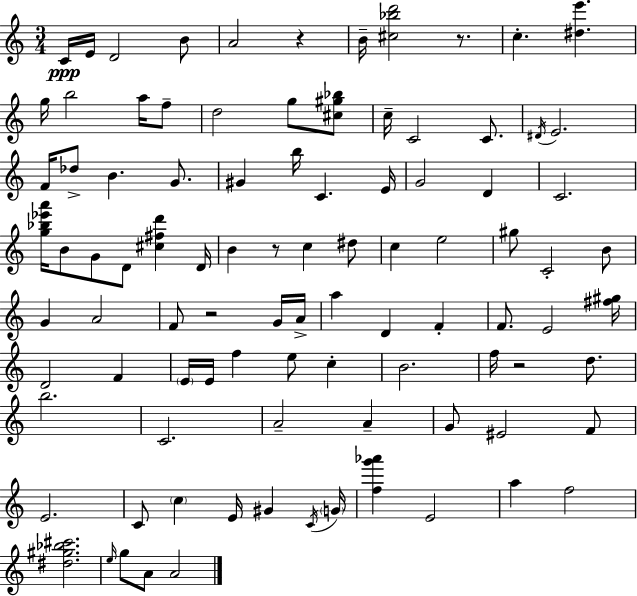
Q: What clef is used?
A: treble